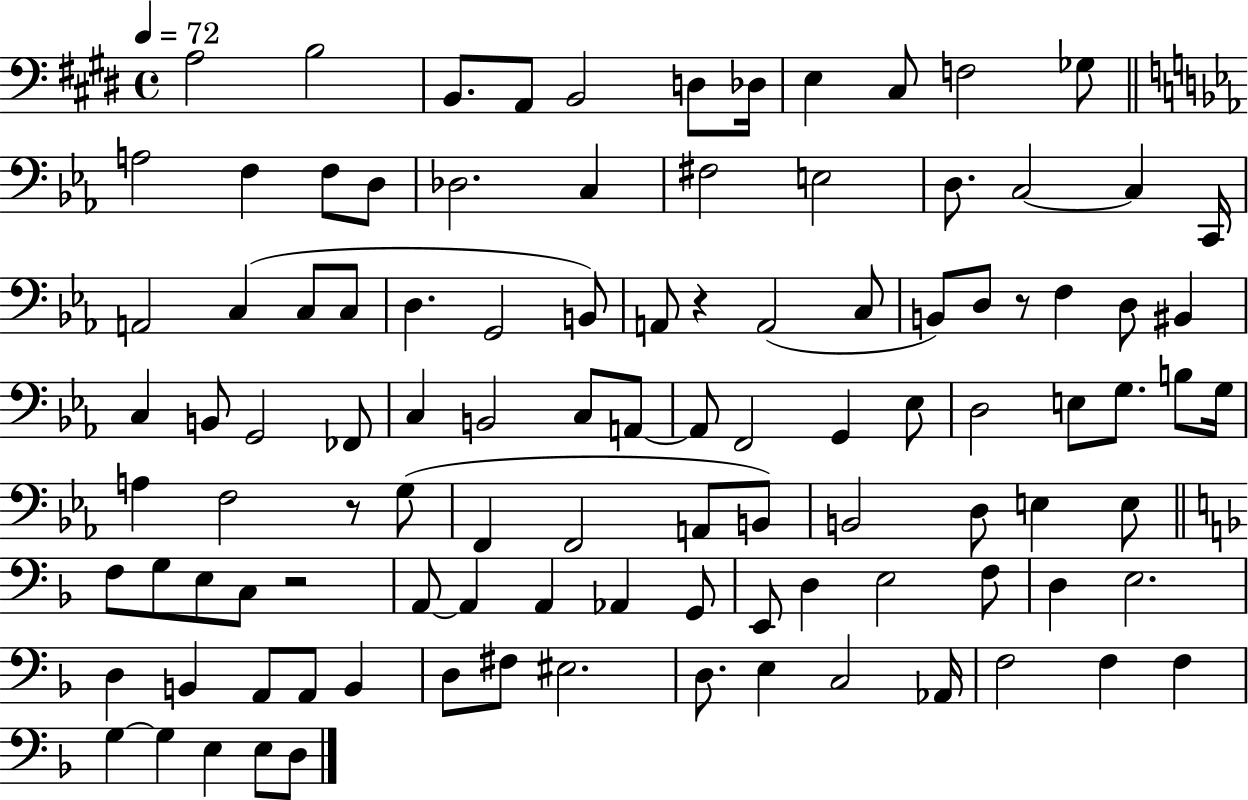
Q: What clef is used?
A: bass